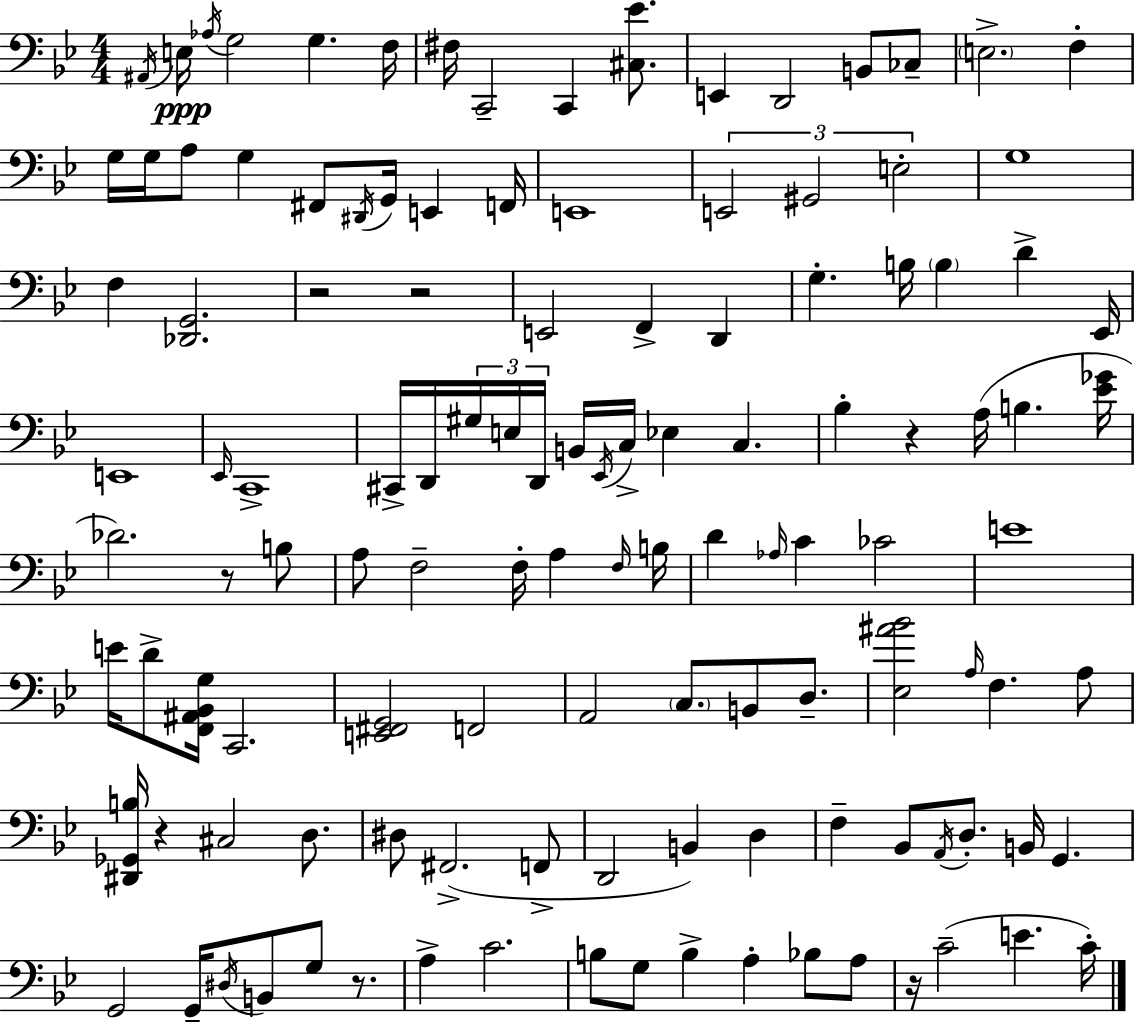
{A#2/s} E3/s {Ab3/s} G3/h G3/q. F3/s F#3/s C2/h C2/q [C#3,Eb4]/e. E2/q D2/h B2/e Cb3/e E3/h. F3/q G3/s G3/s A3/e G3/q F#2/e {D#2/s} G2/s E2/q F2/s E2/w 3(E2/h G#2/h E3/h) G3/w F3/q [Db2,G2]/h. R/h R/h E2/h F2/q D2/q G3/q. B3/s B3/q D4/q Eb2/s E2/w {Eb2/s} C2/w C#2/s D2/s 3(G#3/s E3/s D2/s) B2/s {Eb2/s} C3/s Eb3/q C3/q. Bb3/q R/q A3/s B3/q. [Eb4,Gb4]/s Db4/h. R/e B3/e A3/e F3/h F3/s A3/q {F3/s} B3/s D4/q {Ab3/s} C4/q Cb4/h E4/w E4/s D4/e [F2,A#2,Bb2,G3]/s C2/h. [E2,F#2,G2]/h F2/h A2/h C3/e. B2/e D3/e. [Eb3,A#4,Bb4]/h {A3/s} F3/q. A3/e [D#2,Gb2,B3]/s R/q C#3/h D3/e. D#3/e F#2/h. F2/e D2/h B2/q D3/q F3/q Bb2/e {A2/s} D3/e. B2/s G2/q. G2/h G2/s {D#3/s} B2/e G3/e R/e. A3/q C4/h. B3/e G3/e B3/q A3/q Bb3/e A3/e R/s C4/h E4/q. C4/s